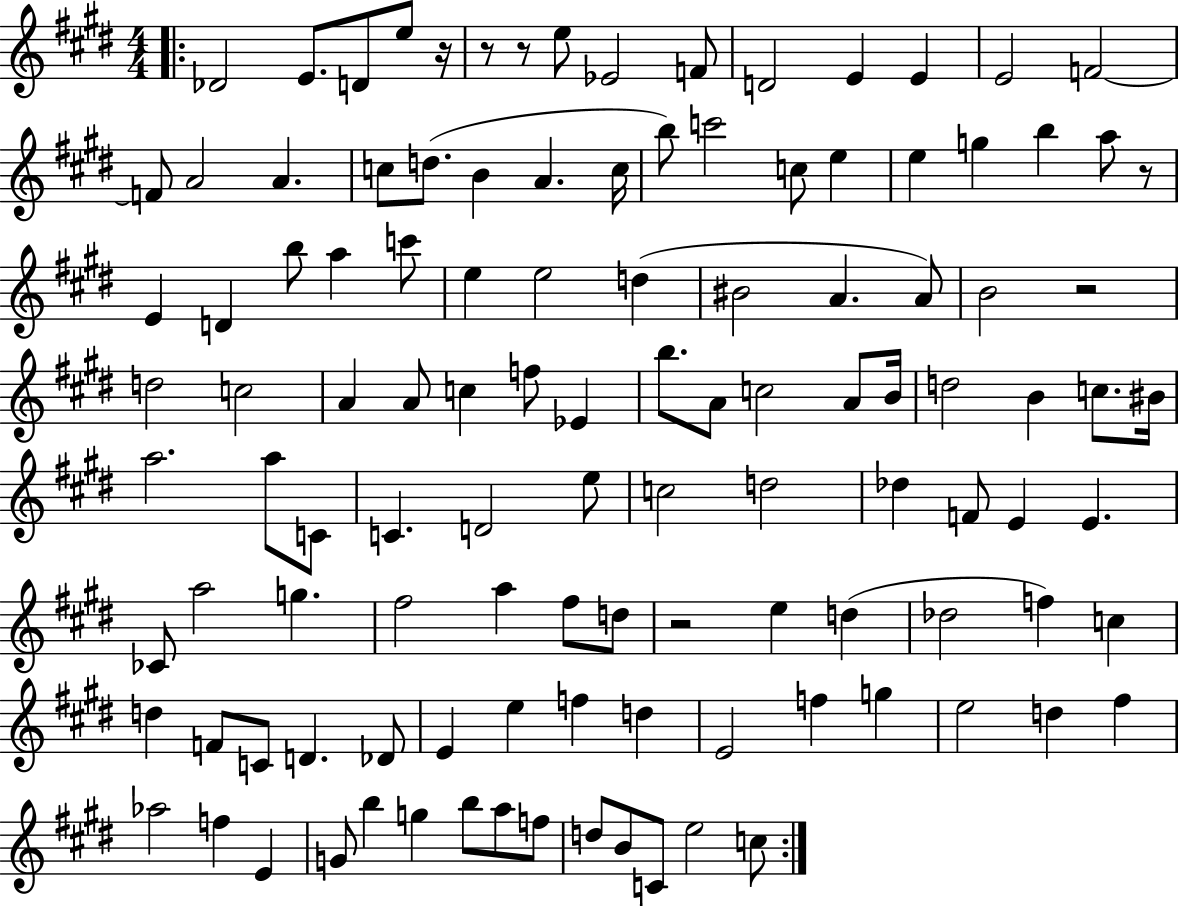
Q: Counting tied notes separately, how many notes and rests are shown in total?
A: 115